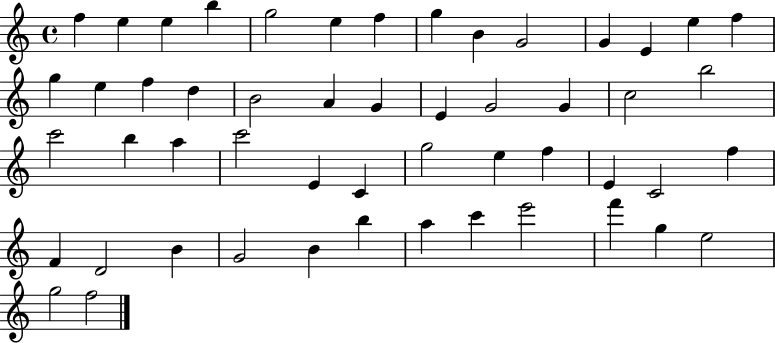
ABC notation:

X:1
T:
M:C
L:1/8
K:C
f2 e2 e2 b2 | g4 e2 f2 | g2 B2 G4 | G2 E2 e2 f2 |
g2 e2 f2 d2 | B4 A2 G2 | E2 G4 G2 | c4 b4 |
c'4 b2 a2 | c'4 E2 C2 | g4 e2 f2 | E2 C4 f2 |
F2 D4 B2 | G4 B2 b2 | a2 c'2 e'4 | f'2 g2 e4 |
g4 f4 |]